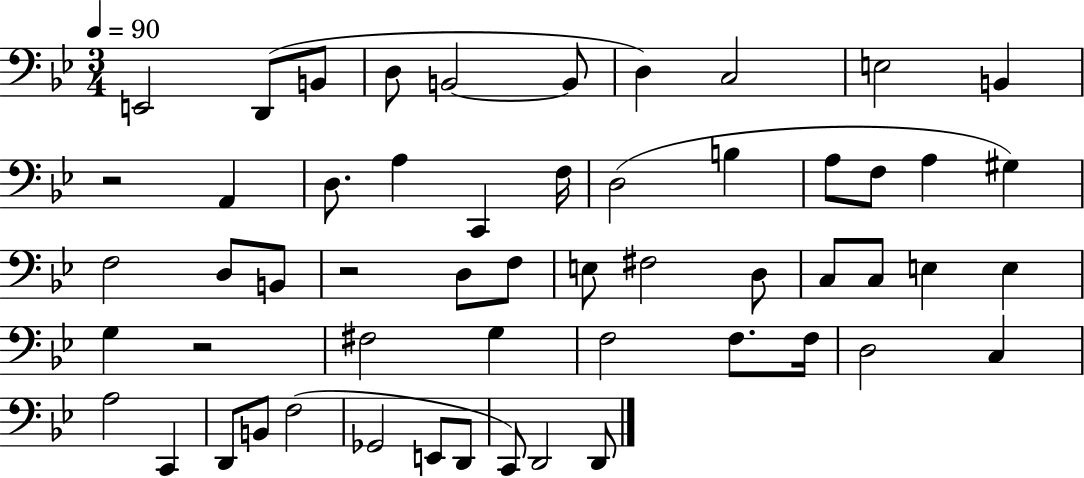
X:1
T:
M:3/4
L:1/8
Q:1/4=90
K:Bb clef=bass
=E,,4 (D,, =B,, | D, =B,,4- =B,, | D,2) C,4 | =E,4 =B,,2 |
z4 A,,2 | D,3/2 A,2 C,,2 F,/2 | (D,4 =B,2 | A, F, A,2 ^G,2) |
F,4 D, =B,, | z4 D, F, | =E, ^F,4 D, | C, C, =E,2 =E,2 |
G,2 z4 | ^F,4 G,2 | F,4 F,3/2 F,/2 | D,4 C,2 |
A,4 C,,2 | D,, =B,, (F,4 | _G,,4 =E,, D,, | C,,) D,,4 D,, |]